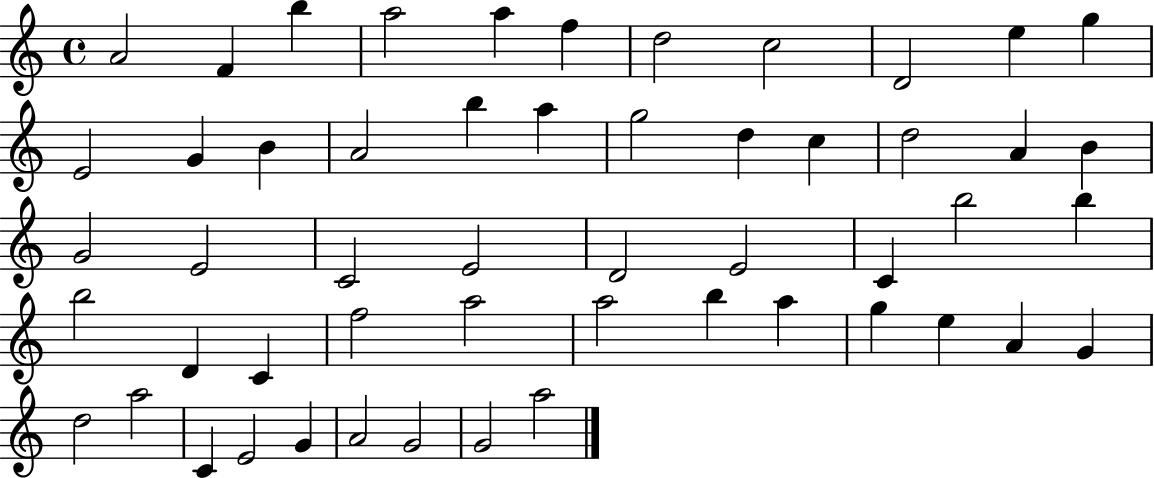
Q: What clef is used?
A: treble